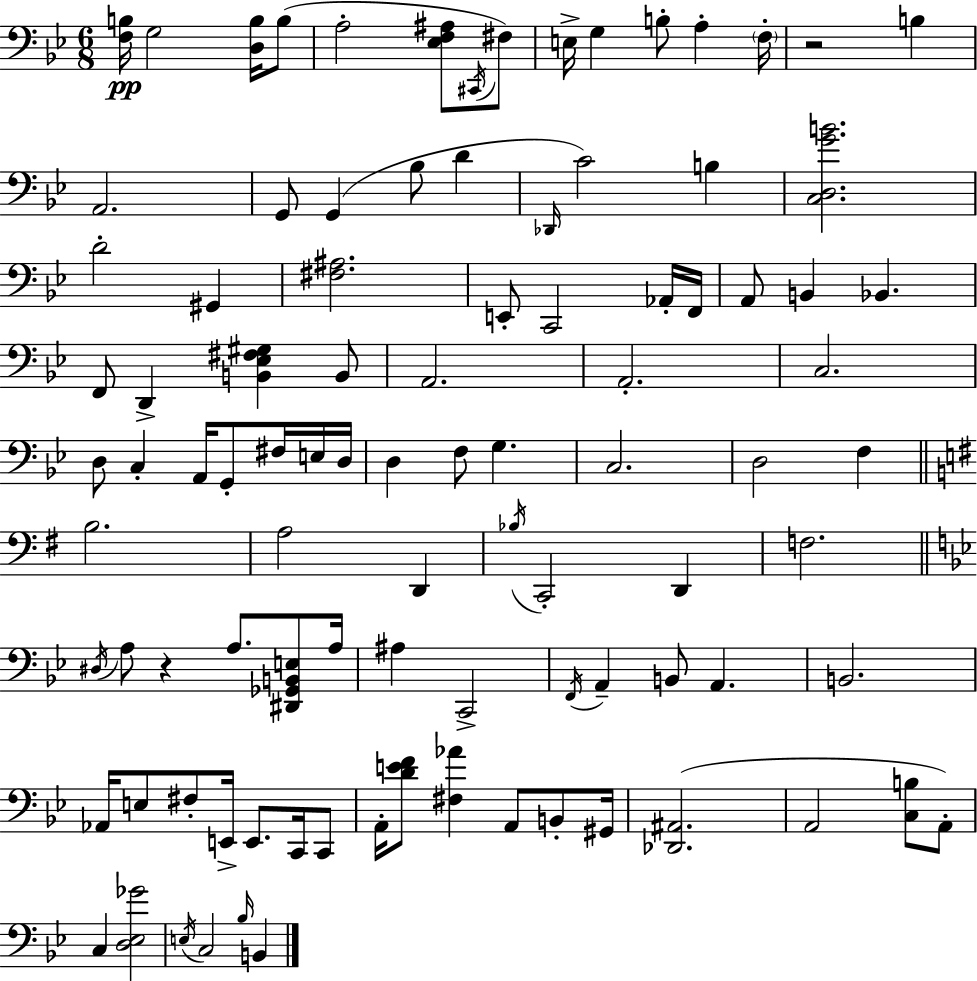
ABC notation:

X:1
T:
M:6/8
L:1/8
K:Bb clef=bass
!pp![F,=B,]/2 G,4 [D,=B,]/2 (=B, | .A,4 [E,F,^A,] {/^C,,/2} ^F,) | !accent!=E,/2 G,2 .=B, .A,2 .F,/2 | z4 =B,2 |
A,,6 | G,, (G,,2 B, D2 | {_D,,/2} C4) =B,2 | [C,D,G=B]6 |
.D4 ^G,,2 | [^F,^A,]6 | .=E,, C,,4 ._A,,/2 F,,/2 | A,, =B,,2 _B,,3 |
F,, !accent!D,,2 [=B,,E,^F,^G,]2 =B,, | A,,6 | .A,,6 | C,6 |
D, .C,2 A,,/2 .G,, ^F,/2 =E,/2 D,/2 | D,2 F, G,3 | C,6 | D,4 F,2 ||
K:Em clef=bass
B,6 | A,4 D,,2 | {/_B,/2} .C,,4 D,,2 | =F,6 ||
K:Gm clef=bass
{/^D,/2} A, z2 A,3/2 [^D,,_G,,=B,,=E,] A,/2 | ^A,2 !accent!C,,4 | {/F,,/2} !tenuto!A,,2 =B,, A,,3 | =B,,6 |
_A,,/2 =E, .^F, !accent!=E,,/2 =E,,3/2 C,,/2 C,, | .A,,/2 [D=EF] [^F,_A]2 =A,, .=B,, ^G,,/2 | ([_D,,^A,,]6 | A,,4 [C,=B,] .A,,) |
C,2 [D,E,_G]4 | {/=E,/2} C,4 {B,/2} =B,,2 |]